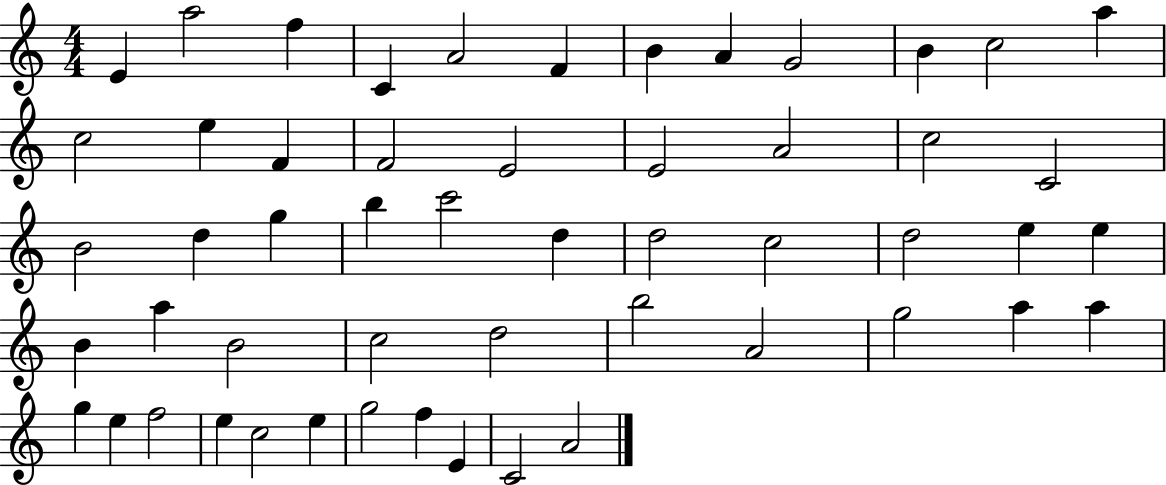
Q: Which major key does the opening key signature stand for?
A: C major